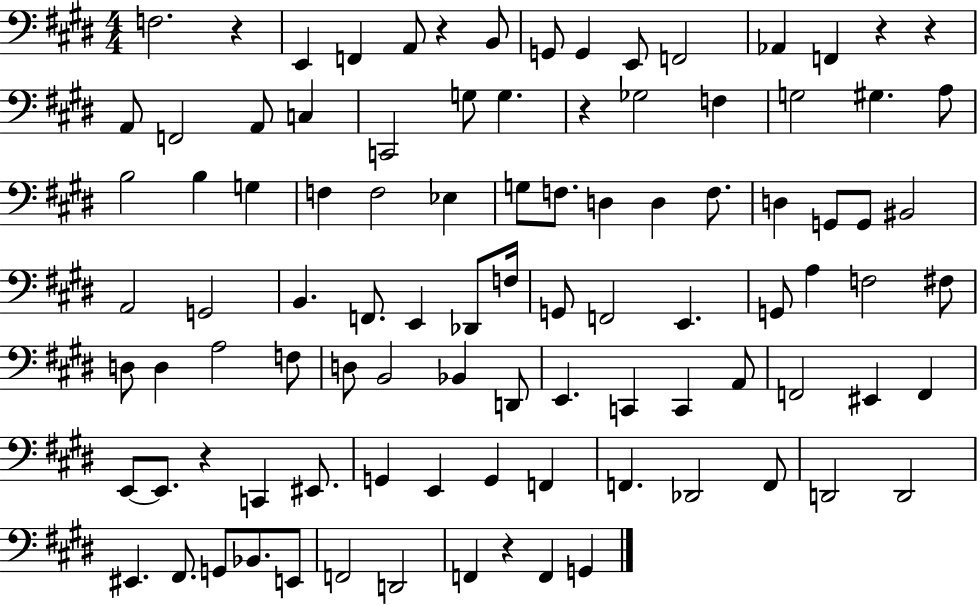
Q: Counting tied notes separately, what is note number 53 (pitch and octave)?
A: D3